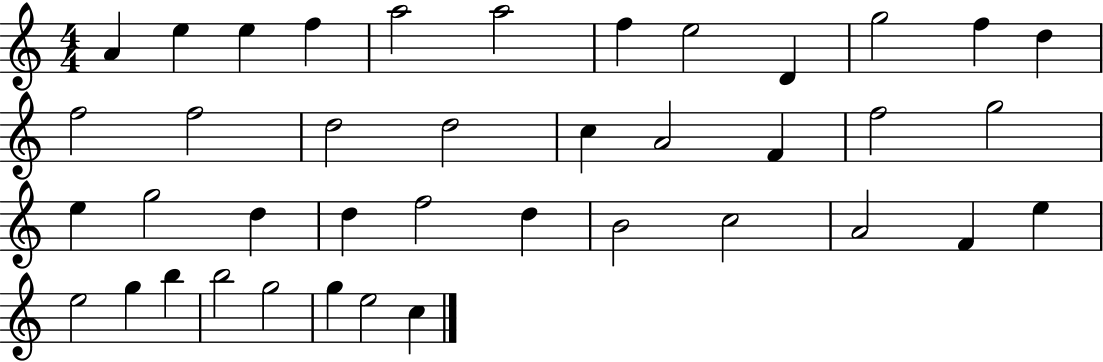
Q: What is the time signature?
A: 4/4